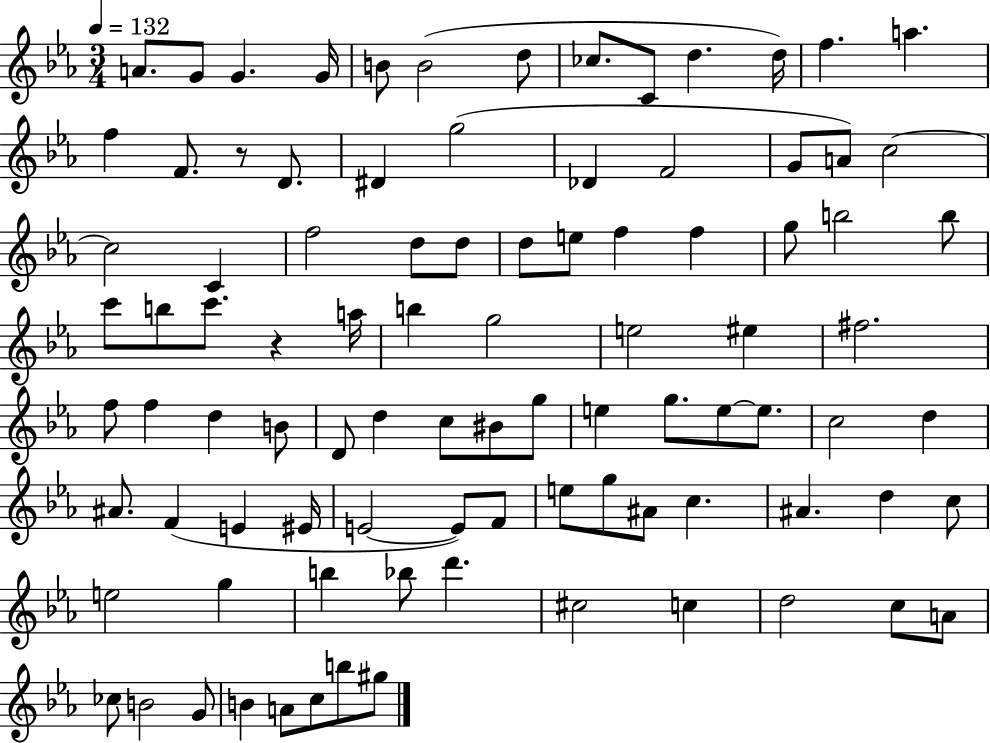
{
  \clef treble
  \numericTimeSignature
  \time 3/4
  \key ees \major
  \tempo 4 = 132
  a'8. g'8 g'4. g'16 | b'8 b'2( d''8 | ces''8. c'8 d''4. d''16) | f''4. a''4. | \break f''4 f'8. r8 d'8. | dis'4 g''2( | des'4 f'2 | g'8 a'8) c''2~ | \break c''2 c'4 | f''2 d''8 d''8 | d''8 e''8 f''4 f''4 | g''8 b''2 b''8 | \break c'''8 b''8 c'''8. r4 a''16 | b''4 g''2 | e''2 eis''4 | fis''2. | \break f''8 f''4 d''4 b'8 | d'8 d''4 c''8 bis'8 g''8 | e''4 g''8. e''8~ e''8. | c''2 d''4 | \break ais'8. f'4( e'4 eis'16 | e'2~ e'8) f'8 | e''8 g''8 ais'8 c''4. | ais'4. d''4 c''8 | \break e''2 g''4 | b''4 bes''8 d'''4. | cis''2 c''4 | d''2 c''8 a'8 | \break ces''8 b'2 g'8 | b'4 a'8 c''8 b''8 gis''8 | \bar "|."
}